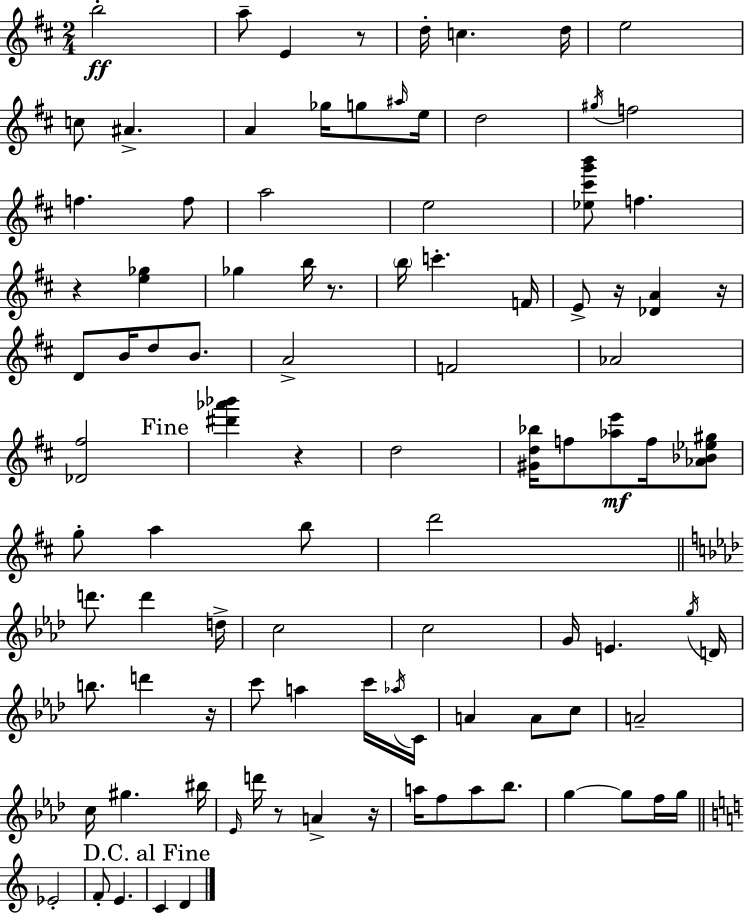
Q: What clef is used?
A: treble